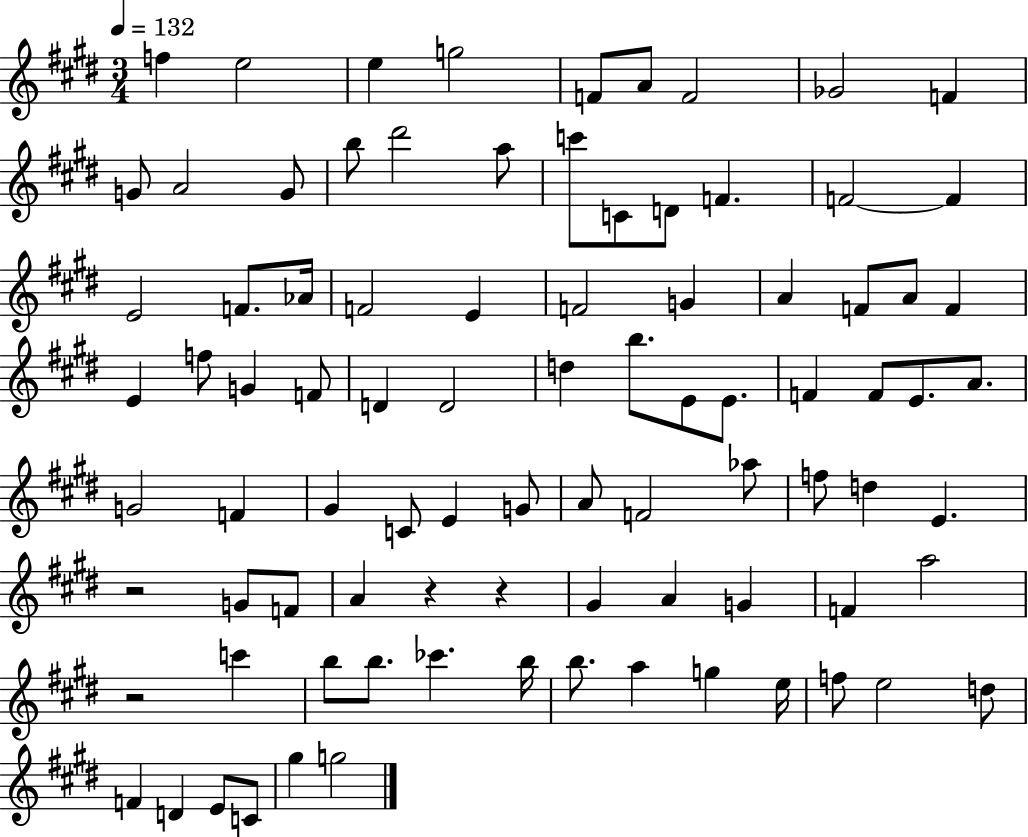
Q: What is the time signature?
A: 3/4